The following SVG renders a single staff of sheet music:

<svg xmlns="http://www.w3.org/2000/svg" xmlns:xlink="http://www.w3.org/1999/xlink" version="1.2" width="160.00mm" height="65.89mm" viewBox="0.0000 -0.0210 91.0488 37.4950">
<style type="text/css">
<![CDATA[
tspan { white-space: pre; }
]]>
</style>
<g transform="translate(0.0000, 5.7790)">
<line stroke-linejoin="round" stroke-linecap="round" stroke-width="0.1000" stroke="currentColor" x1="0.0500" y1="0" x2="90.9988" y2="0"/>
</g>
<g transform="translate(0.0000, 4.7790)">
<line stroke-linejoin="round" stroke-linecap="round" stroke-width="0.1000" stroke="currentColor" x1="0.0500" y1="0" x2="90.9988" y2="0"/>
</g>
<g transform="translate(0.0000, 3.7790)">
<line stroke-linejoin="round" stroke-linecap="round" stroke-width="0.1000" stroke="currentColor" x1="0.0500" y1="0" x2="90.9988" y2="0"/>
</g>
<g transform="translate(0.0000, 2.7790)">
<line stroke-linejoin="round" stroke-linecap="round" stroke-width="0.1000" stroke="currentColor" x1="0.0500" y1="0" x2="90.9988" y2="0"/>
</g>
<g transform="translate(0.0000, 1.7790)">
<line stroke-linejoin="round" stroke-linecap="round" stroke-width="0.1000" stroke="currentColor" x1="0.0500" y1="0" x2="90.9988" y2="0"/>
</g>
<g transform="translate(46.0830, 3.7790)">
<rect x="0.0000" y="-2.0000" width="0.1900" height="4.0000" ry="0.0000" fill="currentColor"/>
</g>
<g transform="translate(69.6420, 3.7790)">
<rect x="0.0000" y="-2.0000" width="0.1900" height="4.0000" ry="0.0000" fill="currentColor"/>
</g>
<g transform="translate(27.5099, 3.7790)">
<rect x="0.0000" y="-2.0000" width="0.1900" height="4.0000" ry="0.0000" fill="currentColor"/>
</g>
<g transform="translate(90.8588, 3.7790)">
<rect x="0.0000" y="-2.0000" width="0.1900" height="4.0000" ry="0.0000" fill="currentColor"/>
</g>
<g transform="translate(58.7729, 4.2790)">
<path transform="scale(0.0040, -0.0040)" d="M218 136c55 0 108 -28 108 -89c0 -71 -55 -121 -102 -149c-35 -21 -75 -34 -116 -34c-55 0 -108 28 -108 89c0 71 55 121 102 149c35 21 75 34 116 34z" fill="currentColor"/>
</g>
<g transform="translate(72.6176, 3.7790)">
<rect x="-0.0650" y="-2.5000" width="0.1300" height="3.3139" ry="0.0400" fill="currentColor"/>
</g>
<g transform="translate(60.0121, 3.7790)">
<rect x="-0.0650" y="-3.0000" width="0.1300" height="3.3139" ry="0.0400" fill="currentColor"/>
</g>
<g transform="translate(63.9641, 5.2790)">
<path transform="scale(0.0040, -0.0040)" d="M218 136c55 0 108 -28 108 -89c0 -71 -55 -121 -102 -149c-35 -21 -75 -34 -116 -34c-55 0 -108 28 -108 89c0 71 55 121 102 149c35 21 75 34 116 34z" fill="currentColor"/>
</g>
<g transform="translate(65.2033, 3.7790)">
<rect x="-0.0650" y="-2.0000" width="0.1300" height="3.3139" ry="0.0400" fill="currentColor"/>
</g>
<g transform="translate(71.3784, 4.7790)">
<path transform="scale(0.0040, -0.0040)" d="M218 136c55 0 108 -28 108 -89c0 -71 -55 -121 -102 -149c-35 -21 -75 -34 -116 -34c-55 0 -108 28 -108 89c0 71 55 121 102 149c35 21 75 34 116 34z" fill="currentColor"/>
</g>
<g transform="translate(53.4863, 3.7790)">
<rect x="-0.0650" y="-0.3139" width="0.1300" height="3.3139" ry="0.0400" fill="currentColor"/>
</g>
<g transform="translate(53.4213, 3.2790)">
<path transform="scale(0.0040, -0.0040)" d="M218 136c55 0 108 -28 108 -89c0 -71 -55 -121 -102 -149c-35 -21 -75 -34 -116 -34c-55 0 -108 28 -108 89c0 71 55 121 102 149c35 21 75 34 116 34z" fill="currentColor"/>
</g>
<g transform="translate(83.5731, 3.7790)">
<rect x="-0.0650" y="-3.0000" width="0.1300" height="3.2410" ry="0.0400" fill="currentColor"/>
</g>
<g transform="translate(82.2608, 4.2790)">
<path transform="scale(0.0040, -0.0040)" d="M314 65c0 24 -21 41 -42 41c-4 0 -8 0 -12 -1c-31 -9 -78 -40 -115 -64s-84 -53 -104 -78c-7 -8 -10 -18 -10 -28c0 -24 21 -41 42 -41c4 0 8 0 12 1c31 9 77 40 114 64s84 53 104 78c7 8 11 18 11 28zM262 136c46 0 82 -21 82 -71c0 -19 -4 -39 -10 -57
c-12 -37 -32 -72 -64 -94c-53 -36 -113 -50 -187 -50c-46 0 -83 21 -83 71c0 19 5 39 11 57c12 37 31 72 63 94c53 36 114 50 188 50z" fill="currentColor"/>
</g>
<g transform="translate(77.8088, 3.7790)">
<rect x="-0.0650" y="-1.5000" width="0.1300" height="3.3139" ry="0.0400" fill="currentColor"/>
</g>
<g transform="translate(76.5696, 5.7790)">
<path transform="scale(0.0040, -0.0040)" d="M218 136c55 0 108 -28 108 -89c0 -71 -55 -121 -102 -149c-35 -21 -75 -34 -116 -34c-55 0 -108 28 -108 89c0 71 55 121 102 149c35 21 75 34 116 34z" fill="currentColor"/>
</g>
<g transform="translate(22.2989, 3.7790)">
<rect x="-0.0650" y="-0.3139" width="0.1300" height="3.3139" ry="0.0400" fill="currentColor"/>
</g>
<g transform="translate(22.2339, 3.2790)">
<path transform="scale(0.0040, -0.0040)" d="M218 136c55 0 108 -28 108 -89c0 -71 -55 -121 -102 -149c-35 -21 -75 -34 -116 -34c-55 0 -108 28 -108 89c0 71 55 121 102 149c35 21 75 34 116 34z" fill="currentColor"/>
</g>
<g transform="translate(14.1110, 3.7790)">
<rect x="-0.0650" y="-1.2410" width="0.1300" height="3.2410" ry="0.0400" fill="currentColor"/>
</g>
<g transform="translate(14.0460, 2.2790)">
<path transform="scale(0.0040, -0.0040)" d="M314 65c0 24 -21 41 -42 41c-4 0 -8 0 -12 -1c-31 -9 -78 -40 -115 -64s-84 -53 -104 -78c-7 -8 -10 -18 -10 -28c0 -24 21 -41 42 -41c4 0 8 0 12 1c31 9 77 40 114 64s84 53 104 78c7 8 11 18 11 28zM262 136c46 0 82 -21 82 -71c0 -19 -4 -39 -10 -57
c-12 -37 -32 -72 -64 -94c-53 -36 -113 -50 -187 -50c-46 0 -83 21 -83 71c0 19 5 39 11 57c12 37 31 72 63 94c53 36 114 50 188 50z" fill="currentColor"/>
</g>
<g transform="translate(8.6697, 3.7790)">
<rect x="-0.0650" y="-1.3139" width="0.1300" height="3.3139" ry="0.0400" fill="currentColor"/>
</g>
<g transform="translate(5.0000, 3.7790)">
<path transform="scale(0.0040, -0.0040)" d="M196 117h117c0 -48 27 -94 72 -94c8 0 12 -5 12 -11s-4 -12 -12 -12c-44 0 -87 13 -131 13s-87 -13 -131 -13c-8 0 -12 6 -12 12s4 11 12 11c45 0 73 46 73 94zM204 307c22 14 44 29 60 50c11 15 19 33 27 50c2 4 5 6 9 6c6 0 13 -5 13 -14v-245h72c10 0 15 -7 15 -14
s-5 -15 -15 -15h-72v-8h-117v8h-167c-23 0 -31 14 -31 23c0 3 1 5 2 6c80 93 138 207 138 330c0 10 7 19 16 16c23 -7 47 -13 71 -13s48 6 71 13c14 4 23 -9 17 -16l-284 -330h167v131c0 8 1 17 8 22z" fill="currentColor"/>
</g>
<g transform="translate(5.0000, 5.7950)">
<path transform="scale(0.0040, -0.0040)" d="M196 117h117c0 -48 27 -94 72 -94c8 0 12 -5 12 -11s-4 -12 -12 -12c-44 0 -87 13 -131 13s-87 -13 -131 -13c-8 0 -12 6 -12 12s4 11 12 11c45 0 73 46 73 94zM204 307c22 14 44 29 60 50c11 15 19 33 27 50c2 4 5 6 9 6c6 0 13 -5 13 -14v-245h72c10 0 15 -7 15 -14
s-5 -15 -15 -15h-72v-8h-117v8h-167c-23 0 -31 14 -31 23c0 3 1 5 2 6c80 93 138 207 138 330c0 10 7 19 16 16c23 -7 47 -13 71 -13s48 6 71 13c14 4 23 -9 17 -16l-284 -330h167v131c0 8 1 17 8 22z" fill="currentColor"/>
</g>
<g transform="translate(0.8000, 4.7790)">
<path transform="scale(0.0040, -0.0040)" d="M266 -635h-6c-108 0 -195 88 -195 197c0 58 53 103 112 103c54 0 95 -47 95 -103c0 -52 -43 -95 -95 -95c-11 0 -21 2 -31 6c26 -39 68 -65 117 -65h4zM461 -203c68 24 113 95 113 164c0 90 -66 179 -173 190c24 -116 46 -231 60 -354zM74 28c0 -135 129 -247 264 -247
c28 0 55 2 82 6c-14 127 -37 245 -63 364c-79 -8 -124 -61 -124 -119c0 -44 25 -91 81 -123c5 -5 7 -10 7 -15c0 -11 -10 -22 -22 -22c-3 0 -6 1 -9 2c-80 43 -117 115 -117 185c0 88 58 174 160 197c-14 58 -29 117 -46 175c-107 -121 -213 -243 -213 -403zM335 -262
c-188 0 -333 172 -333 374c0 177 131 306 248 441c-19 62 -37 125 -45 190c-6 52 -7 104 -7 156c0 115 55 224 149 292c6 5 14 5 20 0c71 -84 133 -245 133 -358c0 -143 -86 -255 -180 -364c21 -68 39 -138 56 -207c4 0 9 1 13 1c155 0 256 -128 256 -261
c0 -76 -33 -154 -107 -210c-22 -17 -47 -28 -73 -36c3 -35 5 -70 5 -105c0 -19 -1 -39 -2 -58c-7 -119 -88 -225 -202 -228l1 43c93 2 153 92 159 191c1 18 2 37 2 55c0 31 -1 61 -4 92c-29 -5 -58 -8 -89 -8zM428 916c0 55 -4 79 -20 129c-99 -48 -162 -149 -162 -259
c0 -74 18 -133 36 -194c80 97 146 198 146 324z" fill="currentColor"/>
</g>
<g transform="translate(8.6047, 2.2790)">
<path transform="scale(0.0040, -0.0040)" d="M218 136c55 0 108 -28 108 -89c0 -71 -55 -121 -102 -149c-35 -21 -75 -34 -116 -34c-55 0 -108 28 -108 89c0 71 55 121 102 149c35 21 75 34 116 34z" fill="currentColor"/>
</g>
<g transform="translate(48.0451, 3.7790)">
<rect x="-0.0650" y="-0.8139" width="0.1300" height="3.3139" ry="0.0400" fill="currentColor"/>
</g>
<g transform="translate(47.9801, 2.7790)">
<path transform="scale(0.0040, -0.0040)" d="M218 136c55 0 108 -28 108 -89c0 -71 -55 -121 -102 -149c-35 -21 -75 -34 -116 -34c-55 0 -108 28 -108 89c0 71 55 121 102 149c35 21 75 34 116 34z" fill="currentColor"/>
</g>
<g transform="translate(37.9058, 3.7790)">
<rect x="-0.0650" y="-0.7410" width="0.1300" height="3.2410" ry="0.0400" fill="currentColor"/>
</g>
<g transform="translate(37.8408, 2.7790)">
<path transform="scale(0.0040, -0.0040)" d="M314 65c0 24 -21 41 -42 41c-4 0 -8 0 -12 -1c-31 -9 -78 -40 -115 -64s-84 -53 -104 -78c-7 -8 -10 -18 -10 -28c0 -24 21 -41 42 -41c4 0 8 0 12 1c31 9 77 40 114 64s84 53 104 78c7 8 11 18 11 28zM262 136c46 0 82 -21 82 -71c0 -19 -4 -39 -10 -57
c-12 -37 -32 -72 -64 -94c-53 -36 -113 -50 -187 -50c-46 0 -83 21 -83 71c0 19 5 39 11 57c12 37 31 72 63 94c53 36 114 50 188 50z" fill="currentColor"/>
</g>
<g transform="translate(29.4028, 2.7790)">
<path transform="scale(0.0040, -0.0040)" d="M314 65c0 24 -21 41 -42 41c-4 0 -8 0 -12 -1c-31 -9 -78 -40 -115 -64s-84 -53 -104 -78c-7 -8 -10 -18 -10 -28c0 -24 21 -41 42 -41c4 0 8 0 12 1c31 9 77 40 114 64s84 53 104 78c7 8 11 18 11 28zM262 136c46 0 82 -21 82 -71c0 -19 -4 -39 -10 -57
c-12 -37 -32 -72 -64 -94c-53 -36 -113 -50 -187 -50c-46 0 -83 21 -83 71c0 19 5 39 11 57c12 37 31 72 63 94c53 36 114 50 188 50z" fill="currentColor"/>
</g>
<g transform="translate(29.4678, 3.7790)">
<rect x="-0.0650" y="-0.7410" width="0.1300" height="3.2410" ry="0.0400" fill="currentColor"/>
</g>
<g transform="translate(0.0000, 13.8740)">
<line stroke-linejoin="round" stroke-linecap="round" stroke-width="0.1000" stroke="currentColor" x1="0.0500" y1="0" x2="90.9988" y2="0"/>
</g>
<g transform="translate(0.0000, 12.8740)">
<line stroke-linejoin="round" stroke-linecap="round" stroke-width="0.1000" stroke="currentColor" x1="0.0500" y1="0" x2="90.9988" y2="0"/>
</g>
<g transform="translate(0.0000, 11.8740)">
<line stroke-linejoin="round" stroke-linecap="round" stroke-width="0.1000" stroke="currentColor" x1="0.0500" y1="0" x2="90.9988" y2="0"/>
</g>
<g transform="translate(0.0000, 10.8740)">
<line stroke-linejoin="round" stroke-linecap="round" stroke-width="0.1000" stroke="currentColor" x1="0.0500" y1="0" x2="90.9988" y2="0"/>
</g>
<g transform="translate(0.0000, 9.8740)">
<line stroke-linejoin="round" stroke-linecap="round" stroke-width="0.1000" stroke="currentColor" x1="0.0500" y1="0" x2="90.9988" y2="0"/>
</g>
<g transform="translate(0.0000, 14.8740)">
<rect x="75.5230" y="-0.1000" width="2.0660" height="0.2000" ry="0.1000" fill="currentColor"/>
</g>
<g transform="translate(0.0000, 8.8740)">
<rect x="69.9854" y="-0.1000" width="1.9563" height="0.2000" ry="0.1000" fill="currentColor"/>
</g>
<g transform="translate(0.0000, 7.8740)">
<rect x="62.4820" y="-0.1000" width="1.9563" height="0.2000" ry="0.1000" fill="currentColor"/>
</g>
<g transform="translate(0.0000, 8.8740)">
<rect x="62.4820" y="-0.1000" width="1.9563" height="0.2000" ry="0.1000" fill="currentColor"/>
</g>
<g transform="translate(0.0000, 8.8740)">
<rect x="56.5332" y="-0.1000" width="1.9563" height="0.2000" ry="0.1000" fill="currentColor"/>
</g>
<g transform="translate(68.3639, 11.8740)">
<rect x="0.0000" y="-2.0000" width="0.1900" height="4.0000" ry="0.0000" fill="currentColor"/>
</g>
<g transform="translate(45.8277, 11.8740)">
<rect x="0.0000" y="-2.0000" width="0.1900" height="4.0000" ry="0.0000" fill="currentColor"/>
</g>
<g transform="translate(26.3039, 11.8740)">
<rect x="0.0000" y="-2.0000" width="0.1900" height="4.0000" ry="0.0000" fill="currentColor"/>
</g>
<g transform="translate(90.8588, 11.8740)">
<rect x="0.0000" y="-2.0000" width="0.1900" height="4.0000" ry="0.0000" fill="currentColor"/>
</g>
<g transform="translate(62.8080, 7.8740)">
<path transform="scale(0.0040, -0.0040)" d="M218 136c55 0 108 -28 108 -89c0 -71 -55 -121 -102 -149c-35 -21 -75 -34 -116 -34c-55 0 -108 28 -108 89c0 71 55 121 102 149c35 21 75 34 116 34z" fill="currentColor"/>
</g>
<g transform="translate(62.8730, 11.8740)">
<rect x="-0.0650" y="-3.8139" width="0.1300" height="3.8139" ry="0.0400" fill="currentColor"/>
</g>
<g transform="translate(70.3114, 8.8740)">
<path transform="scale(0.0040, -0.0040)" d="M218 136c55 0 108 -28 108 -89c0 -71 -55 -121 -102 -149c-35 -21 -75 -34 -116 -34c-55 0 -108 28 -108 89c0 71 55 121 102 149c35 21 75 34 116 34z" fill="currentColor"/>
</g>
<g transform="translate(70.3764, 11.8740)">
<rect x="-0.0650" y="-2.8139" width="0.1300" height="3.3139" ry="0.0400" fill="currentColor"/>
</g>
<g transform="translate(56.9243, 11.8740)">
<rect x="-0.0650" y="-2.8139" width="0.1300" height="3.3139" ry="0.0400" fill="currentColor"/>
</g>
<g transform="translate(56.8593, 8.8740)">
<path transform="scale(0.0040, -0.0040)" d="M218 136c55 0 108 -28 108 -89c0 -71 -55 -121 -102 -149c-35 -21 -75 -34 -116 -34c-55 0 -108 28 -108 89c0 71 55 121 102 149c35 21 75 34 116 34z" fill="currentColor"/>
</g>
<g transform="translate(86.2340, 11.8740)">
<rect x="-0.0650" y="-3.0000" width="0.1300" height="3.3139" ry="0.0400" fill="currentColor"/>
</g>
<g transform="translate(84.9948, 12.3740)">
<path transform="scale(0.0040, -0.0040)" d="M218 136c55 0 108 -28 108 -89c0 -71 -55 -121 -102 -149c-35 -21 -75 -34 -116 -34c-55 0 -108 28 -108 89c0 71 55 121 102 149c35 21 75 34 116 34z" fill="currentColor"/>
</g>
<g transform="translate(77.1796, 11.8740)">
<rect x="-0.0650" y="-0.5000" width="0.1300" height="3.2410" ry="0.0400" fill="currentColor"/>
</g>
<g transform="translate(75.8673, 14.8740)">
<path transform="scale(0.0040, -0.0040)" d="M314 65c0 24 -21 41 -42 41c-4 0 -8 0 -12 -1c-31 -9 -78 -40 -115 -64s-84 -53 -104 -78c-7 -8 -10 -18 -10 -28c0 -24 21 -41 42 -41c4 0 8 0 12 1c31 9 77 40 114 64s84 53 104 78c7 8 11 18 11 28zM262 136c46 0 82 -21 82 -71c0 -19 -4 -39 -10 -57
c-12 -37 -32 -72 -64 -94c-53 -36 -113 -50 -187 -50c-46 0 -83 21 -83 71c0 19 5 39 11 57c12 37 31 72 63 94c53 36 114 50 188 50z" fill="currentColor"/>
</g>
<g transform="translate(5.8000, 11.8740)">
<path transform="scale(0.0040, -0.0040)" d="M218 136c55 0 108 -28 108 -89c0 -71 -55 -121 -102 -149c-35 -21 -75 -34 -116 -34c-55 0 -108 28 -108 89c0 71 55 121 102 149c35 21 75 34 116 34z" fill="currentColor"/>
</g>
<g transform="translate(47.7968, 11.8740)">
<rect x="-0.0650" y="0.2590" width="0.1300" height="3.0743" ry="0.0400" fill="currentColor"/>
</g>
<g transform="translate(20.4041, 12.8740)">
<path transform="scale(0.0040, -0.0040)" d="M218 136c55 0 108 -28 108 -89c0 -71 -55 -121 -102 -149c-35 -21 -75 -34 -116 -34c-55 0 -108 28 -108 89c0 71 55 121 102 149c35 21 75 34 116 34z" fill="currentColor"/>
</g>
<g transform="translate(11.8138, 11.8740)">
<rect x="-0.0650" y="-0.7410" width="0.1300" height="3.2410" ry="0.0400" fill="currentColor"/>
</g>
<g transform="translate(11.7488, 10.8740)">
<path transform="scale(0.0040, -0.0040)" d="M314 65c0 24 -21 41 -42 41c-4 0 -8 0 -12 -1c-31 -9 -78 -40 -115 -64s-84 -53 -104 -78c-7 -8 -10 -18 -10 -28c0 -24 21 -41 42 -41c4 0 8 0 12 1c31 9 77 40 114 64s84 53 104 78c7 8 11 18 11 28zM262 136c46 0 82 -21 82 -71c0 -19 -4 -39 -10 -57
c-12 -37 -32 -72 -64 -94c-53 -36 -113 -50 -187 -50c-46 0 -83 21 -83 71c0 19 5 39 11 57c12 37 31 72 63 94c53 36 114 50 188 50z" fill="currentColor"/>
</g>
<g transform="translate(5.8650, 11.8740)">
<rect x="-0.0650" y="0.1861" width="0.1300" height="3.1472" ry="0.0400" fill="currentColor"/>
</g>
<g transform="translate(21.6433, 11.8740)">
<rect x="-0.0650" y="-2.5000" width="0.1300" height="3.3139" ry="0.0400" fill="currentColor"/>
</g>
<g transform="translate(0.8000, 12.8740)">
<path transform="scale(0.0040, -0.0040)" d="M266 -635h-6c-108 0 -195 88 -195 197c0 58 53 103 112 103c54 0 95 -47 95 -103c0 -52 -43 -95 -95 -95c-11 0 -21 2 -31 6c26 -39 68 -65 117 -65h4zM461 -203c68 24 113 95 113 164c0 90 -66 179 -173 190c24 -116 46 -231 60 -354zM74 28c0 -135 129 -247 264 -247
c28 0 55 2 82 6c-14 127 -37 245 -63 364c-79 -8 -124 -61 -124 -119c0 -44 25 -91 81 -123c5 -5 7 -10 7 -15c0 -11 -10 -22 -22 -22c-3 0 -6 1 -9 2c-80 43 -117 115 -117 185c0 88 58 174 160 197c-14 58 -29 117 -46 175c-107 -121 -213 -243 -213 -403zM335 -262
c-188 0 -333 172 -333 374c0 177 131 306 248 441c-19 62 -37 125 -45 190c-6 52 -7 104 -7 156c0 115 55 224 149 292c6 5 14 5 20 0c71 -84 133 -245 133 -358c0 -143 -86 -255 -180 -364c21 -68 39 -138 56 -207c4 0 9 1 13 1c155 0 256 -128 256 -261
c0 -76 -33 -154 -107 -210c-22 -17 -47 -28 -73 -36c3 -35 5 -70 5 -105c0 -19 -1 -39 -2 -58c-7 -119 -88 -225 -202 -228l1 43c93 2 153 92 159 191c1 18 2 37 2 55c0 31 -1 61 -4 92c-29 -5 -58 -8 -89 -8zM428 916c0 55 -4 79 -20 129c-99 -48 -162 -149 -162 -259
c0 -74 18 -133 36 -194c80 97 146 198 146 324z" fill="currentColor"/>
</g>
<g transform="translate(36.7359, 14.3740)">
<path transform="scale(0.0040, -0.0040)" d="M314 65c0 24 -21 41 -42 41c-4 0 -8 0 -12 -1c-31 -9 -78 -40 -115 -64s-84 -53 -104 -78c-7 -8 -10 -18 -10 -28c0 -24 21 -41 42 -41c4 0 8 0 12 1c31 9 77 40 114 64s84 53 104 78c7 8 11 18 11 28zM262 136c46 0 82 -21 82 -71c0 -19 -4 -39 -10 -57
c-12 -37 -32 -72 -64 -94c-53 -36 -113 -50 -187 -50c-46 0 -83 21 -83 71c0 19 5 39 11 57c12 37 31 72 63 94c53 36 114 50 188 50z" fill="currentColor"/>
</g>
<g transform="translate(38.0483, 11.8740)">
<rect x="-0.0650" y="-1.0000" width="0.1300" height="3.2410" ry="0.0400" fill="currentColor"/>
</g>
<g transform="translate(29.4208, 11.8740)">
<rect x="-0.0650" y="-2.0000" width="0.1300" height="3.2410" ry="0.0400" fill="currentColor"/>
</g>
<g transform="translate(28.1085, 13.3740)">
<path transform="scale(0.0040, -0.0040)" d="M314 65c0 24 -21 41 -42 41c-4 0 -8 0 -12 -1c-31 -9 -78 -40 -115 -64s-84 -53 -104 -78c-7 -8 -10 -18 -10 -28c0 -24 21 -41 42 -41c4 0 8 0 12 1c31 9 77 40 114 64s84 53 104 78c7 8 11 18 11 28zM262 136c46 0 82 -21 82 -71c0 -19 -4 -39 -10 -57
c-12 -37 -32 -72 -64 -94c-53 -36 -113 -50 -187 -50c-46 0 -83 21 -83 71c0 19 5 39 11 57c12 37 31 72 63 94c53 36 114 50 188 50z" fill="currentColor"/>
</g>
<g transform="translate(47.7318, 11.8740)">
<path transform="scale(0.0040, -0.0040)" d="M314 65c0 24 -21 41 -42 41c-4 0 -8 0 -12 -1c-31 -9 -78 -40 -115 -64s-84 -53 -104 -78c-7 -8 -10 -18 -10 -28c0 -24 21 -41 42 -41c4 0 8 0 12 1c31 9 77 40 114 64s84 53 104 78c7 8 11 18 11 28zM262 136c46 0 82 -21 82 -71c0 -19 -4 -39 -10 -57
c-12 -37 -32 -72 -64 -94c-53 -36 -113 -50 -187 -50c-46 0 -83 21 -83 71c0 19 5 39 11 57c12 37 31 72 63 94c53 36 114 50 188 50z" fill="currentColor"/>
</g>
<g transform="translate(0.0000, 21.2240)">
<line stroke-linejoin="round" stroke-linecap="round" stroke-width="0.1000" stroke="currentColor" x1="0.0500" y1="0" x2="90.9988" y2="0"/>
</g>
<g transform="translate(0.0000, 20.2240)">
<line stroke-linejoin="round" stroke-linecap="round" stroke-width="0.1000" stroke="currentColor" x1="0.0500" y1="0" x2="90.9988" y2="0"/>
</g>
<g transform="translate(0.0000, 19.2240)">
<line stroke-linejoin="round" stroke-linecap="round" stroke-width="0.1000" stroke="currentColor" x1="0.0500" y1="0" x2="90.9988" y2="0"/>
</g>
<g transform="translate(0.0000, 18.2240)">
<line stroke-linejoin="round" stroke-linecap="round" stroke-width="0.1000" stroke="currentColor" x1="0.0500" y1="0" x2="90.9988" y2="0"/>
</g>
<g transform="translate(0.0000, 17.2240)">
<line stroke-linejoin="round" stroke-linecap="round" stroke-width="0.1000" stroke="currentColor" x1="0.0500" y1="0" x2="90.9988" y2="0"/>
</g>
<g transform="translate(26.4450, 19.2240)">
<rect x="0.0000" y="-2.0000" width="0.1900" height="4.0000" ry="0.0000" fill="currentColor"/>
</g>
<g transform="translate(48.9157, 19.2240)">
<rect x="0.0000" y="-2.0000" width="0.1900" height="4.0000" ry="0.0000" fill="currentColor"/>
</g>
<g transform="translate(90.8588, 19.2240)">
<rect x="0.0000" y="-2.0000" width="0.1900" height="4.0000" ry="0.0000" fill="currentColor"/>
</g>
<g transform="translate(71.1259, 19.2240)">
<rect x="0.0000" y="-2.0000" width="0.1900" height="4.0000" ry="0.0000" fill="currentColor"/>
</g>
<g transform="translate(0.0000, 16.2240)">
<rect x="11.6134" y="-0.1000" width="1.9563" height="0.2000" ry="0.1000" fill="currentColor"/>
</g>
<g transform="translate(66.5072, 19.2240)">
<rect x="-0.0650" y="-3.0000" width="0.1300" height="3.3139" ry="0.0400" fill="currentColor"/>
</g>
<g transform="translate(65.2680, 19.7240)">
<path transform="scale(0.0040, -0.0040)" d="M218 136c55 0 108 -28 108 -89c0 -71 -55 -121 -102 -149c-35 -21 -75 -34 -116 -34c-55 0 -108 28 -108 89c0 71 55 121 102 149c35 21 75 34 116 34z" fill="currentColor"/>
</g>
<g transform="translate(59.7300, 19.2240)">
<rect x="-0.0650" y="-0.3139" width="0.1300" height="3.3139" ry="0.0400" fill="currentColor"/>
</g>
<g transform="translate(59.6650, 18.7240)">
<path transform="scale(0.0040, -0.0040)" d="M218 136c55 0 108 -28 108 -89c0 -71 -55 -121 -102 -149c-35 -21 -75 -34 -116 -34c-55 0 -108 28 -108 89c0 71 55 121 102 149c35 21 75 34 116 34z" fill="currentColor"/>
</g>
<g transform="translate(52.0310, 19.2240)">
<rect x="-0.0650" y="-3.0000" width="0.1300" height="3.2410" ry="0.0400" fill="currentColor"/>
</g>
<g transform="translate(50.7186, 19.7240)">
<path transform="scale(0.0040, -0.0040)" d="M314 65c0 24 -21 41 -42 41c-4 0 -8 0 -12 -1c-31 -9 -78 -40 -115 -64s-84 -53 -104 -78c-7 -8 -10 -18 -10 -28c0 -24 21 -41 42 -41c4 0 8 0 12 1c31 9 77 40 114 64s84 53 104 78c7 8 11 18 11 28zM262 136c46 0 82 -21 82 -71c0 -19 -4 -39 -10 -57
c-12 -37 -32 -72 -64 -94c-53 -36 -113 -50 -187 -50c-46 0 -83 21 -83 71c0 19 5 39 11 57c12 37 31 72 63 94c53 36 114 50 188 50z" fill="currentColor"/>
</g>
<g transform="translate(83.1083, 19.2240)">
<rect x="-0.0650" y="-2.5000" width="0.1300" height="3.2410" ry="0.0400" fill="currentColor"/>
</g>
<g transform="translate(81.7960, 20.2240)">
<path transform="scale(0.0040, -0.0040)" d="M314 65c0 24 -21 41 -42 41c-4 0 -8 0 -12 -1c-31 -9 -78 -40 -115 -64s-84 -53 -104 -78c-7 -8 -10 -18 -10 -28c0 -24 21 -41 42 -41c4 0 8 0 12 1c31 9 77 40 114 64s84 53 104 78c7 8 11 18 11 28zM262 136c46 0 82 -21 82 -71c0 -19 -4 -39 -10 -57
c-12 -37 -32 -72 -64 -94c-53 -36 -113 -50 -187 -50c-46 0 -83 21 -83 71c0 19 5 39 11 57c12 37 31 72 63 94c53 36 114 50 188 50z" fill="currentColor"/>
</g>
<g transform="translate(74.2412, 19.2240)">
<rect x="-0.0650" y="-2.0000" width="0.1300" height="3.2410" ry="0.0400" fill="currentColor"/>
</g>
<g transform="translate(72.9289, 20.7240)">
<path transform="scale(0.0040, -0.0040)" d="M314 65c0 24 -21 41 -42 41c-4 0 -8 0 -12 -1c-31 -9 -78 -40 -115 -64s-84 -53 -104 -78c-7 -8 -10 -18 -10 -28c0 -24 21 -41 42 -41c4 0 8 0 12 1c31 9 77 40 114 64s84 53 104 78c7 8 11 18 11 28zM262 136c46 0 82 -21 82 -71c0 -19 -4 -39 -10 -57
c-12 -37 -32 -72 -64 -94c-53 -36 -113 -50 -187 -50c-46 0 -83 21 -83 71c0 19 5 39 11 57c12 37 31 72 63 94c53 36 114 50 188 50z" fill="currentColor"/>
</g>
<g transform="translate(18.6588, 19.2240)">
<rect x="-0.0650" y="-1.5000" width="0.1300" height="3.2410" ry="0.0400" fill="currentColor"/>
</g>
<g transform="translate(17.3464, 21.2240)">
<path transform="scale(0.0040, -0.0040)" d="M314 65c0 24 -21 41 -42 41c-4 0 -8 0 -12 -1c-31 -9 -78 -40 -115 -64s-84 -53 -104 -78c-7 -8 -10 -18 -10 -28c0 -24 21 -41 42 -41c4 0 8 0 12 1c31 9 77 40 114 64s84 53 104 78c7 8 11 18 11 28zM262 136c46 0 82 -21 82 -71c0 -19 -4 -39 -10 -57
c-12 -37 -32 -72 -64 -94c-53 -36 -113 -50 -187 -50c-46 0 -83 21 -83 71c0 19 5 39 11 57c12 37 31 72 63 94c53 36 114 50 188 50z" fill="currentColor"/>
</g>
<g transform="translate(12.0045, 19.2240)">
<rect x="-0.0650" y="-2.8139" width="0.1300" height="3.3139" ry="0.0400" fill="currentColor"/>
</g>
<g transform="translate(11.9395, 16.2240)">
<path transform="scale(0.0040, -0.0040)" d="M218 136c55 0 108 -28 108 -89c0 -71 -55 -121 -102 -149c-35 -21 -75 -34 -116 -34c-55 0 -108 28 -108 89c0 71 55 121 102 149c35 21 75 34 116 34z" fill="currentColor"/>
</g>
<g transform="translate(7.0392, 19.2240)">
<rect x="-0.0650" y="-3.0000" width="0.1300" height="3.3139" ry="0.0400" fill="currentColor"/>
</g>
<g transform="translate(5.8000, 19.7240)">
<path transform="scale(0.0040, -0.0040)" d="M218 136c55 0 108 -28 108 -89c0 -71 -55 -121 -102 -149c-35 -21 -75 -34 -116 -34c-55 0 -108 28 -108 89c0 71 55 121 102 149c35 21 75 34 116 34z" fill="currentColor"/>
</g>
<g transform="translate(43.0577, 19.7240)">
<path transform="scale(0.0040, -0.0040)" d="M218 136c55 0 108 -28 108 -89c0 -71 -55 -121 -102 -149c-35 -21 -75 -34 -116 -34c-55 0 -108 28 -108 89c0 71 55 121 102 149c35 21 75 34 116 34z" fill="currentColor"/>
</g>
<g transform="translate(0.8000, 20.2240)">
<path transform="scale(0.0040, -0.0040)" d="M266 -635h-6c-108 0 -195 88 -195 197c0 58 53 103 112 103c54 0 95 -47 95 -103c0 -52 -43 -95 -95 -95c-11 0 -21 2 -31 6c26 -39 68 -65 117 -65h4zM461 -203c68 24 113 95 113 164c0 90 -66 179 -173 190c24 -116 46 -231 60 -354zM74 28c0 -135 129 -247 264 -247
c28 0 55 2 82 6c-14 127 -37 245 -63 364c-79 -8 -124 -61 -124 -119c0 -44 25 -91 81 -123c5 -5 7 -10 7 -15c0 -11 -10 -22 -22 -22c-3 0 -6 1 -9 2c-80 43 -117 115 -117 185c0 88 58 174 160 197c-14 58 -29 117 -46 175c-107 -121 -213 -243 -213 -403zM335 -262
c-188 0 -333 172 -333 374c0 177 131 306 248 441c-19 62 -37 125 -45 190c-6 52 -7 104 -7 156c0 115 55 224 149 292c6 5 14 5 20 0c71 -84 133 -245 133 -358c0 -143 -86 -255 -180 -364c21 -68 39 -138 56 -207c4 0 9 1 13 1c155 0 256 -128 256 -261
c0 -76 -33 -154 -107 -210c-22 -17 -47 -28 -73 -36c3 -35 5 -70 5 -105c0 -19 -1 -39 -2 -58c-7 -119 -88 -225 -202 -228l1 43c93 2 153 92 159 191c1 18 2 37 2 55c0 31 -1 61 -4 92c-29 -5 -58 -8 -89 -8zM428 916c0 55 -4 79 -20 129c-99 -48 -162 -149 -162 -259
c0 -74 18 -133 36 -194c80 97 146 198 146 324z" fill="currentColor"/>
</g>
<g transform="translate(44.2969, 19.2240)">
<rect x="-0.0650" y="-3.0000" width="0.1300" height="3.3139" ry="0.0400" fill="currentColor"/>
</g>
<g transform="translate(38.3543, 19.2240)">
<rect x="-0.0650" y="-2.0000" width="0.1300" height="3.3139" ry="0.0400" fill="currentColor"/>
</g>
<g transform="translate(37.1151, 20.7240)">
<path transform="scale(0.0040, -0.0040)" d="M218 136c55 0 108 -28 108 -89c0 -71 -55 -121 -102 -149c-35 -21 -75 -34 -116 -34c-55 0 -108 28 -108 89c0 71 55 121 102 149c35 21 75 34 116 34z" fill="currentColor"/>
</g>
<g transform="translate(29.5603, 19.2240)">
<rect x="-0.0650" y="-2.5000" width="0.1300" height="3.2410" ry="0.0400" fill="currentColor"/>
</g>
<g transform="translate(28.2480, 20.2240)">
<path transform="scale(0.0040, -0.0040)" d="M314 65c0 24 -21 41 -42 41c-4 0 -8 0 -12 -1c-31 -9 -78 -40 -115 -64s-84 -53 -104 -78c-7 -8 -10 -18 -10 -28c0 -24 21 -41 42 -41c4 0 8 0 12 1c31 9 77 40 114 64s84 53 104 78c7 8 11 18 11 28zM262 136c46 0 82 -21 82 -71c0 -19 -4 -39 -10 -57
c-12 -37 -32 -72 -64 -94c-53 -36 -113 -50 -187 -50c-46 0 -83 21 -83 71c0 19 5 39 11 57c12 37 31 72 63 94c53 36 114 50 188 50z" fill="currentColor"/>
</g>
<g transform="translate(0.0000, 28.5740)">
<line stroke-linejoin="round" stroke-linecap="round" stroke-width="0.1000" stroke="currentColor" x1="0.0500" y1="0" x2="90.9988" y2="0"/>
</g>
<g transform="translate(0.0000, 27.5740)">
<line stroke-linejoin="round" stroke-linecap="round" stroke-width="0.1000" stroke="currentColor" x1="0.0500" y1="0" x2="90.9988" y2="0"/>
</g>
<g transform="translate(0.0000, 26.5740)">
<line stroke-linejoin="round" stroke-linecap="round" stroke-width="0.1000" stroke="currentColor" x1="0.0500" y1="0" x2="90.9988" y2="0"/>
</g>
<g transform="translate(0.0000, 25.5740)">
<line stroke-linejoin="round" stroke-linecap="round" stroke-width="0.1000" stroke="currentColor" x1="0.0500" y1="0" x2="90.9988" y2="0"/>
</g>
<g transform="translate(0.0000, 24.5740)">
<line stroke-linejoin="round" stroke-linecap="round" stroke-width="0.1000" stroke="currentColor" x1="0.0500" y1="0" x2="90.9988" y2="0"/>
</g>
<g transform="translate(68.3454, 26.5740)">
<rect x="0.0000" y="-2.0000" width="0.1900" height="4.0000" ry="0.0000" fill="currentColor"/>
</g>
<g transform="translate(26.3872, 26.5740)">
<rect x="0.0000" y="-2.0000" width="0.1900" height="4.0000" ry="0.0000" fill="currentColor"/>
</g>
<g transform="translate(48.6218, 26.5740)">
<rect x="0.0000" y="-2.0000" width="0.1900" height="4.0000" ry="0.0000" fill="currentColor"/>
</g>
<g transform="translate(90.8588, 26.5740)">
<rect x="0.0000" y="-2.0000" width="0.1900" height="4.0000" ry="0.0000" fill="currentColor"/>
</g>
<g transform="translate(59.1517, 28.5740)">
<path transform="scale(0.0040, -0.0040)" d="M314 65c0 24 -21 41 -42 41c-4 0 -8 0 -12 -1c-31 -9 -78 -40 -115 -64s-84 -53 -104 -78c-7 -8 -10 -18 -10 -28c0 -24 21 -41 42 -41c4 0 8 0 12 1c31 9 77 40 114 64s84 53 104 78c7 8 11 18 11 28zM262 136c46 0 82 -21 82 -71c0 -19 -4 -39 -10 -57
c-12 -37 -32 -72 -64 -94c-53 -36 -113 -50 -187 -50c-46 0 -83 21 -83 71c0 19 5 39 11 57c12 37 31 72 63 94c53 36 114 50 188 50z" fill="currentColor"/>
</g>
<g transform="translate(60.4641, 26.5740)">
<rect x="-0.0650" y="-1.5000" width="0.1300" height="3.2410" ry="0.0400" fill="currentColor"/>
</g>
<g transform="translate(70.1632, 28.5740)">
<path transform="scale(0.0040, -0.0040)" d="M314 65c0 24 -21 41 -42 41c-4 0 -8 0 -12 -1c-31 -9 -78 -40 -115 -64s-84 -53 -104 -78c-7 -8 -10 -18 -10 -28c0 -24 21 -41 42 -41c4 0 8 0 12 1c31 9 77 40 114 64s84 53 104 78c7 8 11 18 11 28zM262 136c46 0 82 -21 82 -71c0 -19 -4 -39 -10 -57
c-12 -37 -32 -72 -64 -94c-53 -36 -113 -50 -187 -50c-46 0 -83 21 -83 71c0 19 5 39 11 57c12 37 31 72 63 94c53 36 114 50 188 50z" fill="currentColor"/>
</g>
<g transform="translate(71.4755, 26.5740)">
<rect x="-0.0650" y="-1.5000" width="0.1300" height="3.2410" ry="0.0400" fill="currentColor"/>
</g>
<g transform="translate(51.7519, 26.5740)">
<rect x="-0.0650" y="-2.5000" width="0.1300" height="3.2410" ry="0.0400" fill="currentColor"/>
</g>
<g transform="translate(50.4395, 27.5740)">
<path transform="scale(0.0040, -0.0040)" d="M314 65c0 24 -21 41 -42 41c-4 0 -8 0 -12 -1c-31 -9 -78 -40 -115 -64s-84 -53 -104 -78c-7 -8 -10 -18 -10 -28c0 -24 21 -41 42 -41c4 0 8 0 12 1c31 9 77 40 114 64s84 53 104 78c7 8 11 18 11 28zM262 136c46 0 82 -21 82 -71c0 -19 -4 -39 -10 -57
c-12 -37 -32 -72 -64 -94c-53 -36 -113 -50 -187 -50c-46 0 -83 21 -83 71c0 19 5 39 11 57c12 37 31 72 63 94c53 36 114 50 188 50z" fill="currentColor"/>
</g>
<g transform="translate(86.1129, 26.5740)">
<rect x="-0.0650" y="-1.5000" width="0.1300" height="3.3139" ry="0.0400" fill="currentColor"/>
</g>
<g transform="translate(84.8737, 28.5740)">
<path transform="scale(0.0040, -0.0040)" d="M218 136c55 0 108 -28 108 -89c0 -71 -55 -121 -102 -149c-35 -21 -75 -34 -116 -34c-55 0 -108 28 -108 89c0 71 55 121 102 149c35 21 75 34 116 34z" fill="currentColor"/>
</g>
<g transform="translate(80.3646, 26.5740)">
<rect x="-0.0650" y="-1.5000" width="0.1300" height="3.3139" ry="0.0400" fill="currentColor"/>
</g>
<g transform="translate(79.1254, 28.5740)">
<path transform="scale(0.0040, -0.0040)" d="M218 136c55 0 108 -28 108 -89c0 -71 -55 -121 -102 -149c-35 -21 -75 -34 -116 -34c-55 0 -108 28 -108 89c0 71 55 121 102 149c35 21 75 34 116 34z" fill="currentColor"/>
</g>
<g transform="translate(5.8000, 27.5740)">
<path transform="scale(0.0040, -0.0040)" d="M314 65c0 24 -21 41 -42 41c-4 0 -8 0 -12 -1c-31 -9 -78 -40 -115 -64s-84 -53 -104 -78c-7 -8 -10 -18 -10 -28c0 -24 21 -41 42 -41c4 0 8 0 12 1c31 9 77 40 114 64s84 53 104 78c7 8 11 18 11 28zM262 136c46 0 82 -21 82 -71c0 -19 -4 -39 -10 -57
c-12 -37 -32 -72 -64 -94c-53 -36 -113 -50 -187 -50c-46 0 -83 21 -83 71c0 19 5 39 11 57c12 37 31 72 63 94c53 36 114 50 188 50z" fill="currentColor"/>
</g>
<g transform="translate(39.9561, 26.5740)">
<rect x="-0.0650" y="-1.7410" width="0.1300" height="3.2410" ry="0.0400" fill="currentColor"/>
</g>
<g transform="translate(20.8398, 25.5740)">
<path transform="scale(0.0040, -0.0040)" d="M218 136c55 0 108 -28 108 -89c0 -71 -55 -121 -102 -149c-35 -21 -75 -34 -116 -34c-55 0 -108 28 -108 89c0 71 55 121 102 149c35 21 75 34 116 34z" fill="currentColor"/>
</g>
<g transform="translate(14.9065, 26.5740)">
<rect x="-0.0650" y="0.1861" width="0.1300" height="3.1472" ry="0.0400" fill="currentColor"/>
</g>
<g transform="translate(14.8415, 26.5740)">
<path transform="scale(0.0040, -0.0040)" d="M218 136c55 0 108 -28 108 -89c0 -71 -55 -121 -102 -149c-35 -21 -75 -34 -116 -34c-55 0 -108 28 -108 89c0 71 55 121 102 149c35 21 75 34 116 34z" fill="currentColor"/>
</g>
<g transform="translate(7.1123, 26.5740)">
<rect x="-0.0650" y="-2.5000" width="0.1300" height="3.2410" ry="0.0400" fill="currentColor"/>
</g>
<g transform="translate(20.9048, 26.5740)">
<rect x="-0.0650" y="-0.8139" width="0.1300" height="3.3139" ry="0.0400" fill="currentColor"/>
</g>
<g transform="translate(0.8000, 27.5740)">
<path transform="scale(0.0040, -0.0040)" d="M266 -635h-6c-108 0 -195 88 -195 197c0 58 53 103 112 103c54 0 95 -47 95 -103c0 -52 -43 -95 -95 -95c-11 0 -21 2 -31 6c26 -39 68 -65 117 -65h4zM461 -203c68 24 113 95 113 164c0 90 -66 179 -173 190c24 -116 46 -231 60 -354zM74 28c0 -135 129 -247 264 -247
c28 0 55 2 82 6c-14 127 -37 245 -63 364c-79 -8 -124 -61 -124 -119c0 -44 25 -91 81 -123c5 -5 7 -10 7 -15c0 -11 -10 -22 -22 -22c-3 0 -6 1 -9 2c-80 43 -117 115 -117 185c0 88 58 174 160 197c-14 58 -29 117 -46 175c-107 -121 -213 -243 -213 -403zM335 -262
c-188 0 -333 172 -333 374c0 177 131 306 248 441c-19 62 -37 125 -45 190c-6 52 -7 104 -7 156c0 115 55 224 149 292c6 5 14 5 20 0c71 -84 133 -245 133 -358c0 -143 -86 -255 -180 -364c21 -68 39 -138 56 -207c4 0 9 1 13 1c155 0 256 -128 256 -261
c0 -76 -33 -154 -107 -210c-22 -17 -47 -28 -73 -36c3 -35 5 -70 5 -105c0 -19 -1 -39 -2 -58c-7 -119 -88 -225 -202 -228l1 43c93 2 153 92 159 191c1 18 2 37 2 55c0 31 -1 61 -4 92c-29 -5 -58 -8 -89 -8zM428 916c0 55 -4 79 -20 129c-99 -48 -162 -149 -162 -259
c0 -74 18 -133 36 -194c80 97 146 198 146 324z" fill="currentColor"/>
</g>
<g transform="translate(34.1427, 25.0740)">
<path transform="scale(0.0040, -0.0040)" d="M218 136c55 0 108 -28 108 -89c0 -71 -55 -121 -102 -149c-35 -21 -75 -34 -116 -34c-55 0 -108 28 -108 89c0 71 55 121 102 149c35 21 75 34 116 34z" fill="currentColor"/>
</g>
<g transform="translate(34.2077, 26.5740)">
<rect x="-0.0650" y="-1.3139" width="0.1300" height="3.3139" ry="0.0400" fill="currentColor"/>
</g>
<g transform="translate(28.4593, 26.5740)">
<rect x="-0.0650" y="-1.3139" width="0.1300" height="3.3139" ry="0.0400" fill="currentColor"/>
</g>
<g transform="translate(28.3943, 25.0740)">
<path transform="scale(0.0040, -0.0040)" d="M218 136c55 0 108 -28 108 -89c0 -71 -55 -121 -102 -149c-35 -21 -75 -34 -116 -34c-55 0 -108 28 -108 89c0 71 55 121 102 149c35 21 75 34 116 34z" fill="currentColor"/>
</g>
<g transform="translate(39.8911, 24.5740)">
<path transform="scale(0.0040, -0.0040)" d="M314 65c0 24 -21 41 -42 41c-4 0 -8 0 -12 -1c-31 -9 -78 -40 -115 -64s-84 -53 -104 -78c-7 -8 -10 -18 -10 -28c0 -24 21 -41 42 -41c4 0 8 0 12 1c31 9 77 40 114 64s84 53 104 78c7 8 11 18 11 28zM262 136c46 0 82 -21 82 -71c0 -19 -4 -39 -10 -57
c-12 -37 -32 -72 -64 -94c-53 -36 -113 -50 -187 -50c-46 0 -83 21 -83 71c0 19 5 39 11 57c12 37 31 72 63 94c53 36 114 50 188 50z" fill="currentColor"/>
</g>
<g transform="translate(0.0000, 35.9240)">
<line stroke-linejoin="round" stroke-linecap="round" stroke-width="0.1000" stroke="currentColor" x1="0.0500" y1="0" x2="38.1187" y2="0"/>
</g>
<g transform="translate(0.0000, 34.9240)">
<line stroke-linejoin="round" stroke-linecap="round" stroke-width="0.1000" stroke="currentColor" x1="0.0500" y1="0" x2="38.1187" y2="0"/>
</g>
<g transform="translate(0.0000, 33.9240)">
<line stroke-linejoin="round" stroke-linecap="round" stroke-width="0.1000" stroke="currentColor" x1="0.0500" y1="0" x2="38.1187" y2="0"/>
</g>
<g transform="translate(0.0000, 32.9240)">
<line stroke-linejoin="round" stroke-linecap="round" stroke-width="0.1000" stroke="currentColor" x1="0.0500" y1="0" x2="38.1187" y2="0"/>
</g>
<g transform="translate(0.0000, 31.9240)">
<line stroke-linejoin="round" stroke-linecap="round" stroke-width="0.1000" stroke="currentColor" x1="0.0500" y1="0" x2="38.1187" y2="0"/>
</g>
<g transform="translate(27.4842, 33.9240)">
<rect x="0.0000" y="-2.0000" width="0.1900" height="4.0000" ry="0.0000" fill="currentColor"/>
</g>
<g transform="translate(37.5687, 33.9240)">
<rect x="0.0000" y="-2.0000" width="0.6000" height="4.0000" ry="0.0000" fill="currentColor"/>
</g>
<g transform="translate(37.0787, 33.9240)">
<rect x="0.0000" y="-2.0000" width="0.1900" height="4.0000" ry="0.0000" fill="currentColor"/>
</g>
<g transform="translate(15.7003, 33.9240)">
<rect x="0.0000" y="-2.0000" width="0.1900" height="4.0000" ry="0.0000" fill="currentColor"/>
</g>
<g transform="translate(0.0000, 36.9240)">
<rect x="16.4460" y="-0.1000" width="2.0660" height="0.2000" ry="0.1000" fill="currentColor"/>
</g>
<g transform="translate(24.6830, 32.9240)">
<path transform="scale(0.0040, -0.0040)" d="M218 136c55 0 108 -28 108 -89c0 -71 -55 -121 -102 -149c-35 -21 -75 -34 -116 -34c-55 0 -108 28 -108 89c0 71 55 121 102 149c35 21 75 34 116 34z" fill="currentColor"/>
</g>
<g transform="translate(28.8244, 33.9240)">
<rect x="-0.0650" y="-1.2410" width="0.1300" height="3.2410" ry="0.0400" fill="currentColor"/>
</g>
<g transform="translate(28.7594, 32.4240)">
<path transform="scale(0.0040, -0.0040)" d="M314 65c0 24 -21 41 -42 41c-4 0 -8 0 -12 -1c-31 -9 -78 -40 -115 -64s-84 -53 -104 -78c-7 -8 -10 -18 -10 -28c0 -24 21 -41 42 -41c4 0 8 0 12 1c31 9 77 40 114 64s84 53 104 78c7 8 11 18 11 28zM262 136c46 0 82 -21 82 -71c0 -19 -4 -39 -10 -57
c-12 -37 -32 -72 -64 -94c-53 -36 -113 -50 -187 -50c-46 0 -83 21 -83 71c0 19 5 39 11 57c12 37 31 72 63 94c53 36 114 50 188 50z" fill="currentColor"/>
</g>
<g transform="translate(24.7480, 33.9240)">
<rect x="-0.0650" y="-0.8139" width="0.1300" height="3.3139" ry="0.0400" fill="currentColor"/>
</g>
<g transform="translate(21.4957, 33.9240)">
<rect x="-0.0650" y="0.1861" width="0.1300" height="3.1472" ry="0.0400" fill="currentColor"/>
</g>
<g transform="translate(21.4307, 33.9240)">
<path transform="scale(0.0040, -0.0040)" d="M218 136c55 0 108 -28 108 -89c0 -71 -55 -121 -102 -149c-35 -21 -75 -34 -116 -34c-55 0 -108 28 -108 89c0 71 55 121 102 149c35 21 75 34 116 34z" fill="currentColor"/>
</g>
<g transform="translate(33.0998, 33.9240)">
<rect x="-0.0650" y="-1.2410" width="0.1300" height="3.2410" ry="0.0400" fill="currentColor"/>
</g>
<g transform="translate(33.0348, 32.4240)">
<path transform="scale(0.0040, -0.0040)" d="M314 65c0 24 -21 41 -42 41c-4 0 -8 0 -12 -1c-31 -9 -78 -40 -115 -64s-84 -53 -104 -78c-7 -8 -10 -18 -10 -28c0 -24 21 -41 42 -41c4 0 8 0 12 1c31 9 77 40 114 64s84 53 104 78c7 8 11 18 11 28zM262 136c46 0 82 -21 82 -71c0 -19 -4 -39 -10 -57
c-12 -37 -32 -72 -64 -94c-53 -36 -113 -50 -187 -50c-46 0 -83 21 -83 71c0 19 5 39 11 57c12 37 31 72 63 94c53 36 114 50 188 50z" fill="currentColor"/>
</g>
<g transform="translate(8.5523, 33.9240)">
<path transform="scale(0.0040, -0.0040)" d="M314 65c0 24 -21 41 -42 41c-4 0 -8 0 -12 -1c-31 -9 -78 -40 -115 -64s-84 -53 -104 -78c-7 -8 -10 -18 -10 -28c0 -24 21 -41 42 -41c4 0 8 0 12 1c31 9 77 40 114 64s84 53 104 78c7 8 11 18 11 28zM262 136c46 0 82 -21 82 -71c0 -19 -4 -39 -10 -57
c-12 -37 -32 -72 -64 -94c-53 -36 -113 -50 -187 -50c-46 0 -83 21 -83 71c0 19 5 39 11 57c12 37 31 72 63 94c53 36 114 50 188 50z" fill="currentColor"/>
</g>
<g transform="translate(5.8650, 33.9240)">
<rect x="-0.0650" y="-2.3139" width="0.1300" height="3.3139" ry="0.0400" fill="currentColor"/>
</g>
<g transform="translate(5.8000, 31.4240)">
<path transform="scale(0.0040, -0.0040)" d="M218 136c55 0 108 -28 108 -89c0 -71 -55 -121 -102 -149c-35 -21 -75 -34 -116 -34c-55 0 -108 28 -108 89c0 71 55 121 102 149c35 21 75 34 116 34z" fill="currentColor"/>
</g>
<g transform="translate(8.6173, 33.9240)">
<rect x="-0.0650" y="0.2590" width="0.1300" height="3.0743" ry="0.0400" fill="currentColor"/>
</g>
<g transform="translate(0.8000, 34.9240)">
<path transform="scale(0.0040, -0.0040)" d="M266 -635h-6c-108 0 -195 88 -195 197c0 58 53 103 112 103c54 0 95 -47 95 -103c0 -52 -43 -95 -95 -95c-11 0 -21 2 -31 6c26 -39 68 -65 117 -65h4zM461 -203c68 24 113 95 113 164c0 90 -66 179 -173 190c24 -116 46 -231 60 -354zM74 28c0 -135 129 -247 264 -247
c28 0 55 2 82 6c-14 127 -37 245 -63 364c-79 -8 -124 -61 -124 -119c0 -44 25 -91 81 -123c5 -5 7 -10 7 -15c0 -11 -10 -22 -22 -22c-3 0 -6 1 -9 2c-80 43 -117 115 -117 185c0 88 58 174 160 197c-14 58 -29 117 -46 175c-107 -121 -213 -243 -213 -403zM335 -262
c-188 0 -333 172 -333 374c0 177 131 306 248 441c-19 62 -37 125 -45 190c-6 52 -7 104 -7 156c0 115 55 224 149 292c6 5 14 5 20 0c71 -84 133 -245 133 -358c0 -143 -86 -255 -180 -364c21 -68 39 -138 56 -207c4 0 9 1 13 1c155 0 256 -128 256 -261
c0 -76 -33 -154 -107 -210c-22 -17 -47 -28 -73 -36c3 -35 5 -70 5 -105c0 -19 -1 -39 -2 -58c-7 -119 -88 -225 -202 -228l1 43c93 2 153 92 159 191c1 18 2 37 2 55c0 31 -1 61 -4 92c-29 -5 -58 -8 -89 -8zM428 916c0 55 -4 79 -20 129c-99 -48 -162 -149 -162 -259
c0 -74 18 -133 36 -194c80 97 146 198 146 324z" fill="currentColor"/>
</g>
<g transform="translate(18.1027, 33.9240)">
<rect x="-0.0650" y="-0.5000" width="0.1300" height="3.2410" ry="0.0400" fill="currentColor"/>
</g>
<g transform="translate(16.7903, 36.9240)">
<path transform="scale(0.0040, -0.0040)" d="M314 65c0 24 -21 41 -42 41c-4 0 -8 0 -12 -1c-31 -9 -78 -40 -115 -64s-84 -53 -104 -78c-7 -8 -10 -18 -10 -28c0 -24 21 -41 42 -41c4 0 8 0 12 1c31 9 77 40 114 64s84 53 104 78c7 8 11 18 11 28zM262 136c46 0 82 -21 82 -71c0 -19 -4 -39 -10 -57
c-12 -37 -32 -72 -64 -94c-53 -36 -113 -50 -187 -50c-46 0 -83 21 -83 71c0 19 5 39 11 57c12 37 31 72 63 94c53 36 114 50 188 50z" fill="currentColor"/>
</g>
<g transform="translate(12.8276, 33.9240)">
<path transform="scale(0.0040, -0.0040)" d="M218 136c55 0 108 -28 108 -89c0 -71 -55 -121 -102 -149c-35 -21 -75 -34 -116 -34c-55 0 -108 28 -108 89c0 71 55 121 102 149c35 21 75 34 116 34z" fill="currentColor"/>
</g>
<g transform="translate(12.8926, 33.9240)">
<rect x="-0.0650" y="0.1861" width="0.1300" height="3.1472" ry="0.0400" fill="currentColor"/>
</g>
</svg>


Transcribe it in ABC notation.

X:1
T:
M:4/4
L:1/8
K:C
e2 e4 c2 | d4 d4 | d2 c2 A2 F2 | G2 E2 A4 |
B2 d4 G2 | F4 D4 | B4 a2 c'2 | a2 C4 A2 |
A2 a2 E4 | G4 F2 A2 | A4 c2 A2 | F4 G4 |
G4 B2 d2 | e2 e2 f4 | G4 E4 | E4 E2 E2 |
g2 B4 B2 | C4 B2 d2 | e4 e4 |]